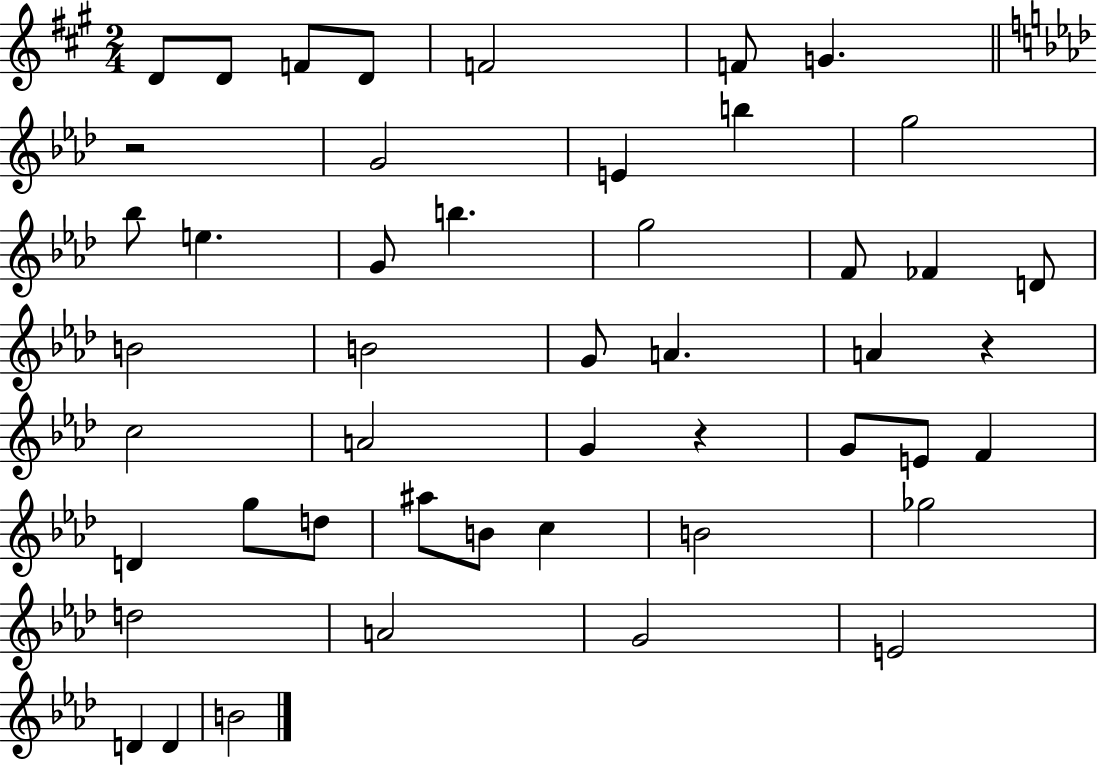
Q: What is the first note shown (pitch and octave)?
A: D4